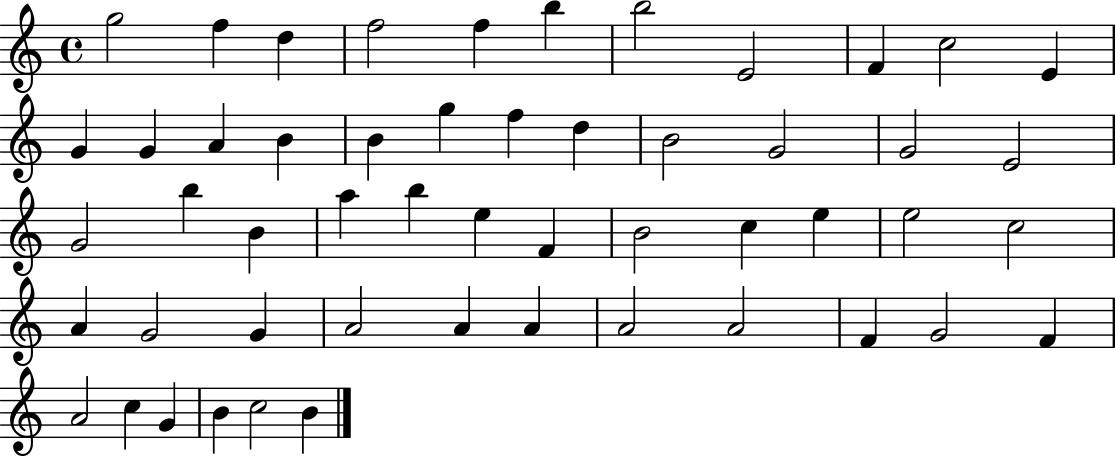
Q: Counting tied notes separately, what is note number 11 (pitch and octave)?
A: E4